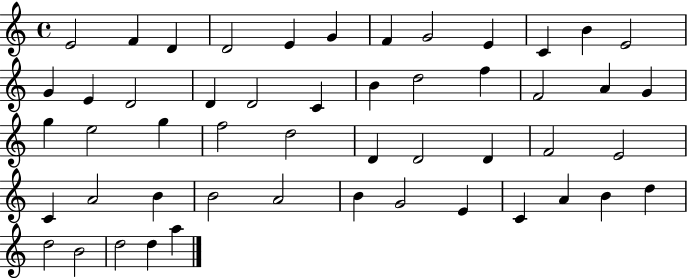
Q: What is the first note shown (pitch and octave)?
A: E4